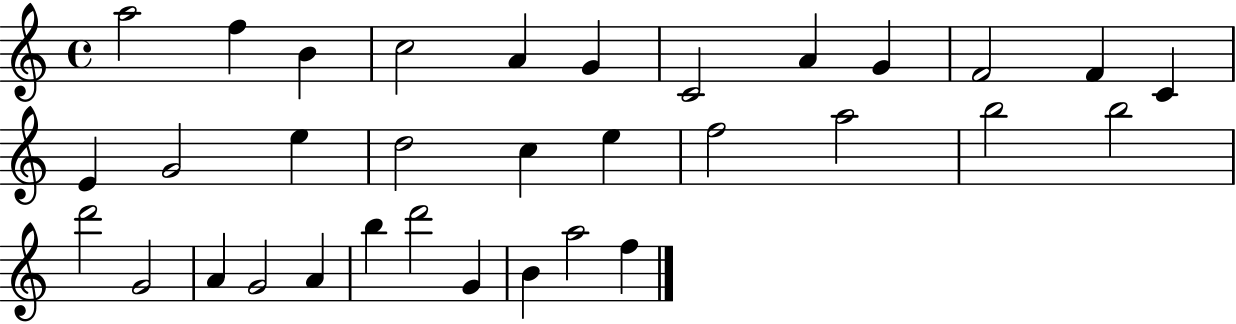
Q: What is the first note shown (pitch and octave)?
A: A5